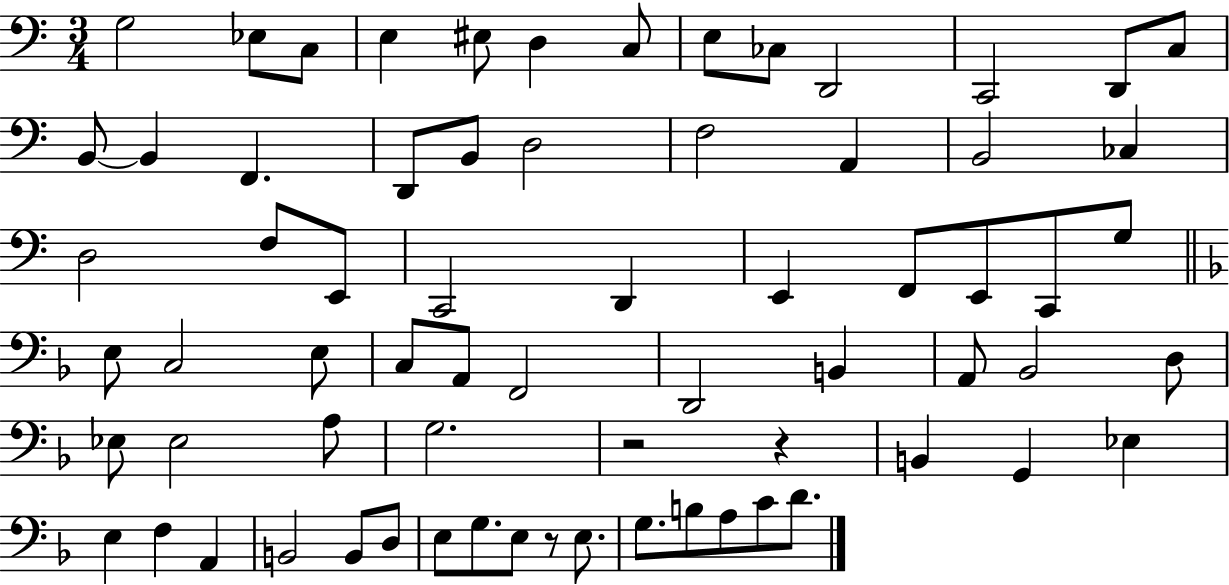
G3/h Eb3/e C3/e E3/q E#3/e D3/q C3/e E3/e Cb3/e D2/h C2/h D2/e C3/e B2/e B2/q F2/q. D2/e B2/e D3/h F3/h A2/q B2/h Cb3/q D3/h F3/e E2/e C2/h D2/q E2/q F2/e E2/e C2/e G3/e E3/e C3/h E3/e C3/e A2/e F2/h D2/h B2/q A2/e Bb2/h D3/e Eb3/e Eb3/h A3/e G3/h. R/h R/q B2/q G2/q Eb3/q E3/q F3/q A2/q B2/h B2/e D3/e E3/e G3/e. E3/e R/e E3/e. G3/e. B3/e A3/e C4/e D4/e.